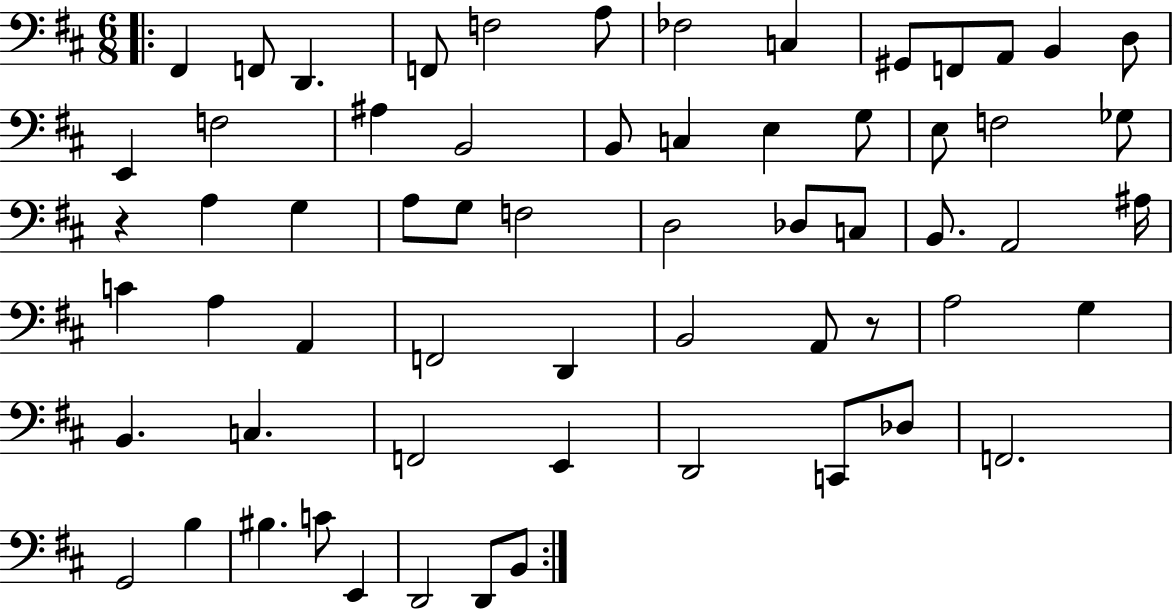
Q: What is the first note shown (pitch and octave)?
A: F#2